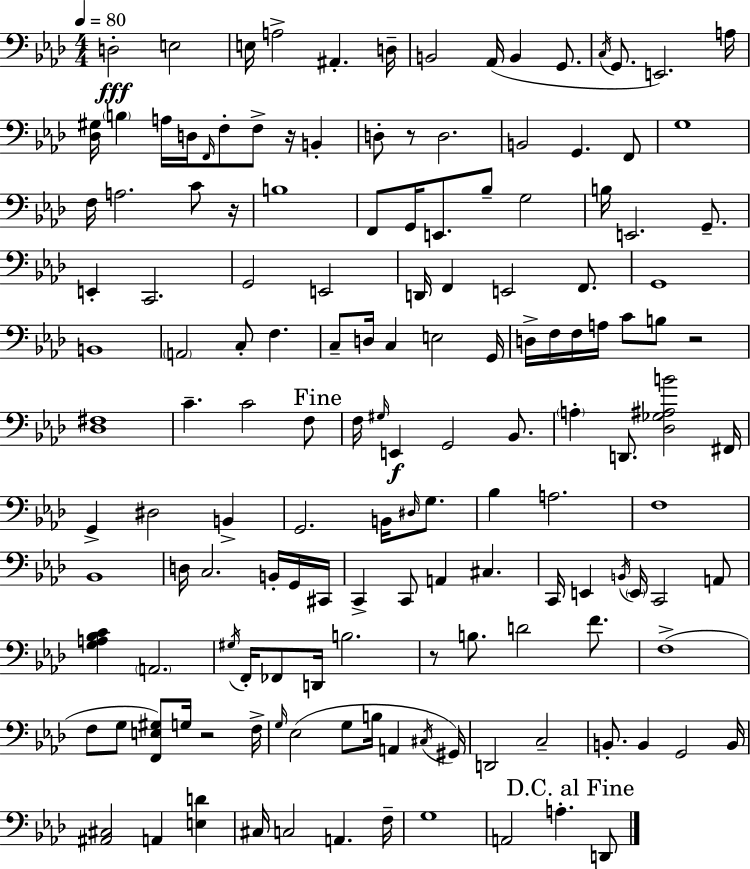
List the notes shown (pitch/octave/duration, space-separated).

D3/h E3/h E3/s A3/h A#2/q. D3/s B2/h Ab2/s B2/q G2/e. {C3/s} G2/e. E2/h. A3/s [Db3,G#3]/s B3/q A3/s D3/s {F2/s} F3/e F3/e R/s B2/q D3/e R/e D3/h. B2/h G2/q. F2/e G3/w F3/s A3/h. C4/e R/s B3/w F2/e G2/s E2/e. Bb3/e G3/h B3/s E2/h. G2/e. E2/q C2/h. G2/h E2/h D2/s F2/q E2/h F2/e. G2/w B2/w A2/h C3/e F3/q. C3/e D3/s C3/q E3/h G2/s D3/s F3/s F3/s A3/s C4/e B3/e R/h [Db3,F#3]/w C4/q. C4/h F3/e F3/s {G#3/s} E2/q G2/h Bb2/e. A3/q D2/e. [Db3,Gb3,A#3,B4]/h F#2/s G2/q D#3/h B2/q G2/h. B2/s {D#3/s} G3/e. Bb3/q A3/h. F3/w Bb2/w D3/s C3/h. B2/s G2/s C#2/s C2/q C2/e A2/q C#3/q. C2/s E2/q {B2/s} E2/s C2/h A2/e [G3,A3,Bb3,C4]/q A2/h. {G#3/s} F2/s Fb2/e D2/s B3/h. R/e B3/e. D4/h F4/e. F3/w F3/e G3/e [F2,E3,G#3]/e G3/s R/h F3/s {G3/s} Eb3/h G3/e B3/s A2/q {C#3/s} G#2/s D2/h C3/h B2/e. B2/q G2/h B2/s [A#2,C#3]/h A2/q [E3,D4]/q C#3/s C3/h A2/q. F3/s G3/w A2/h A3/q. D2/e